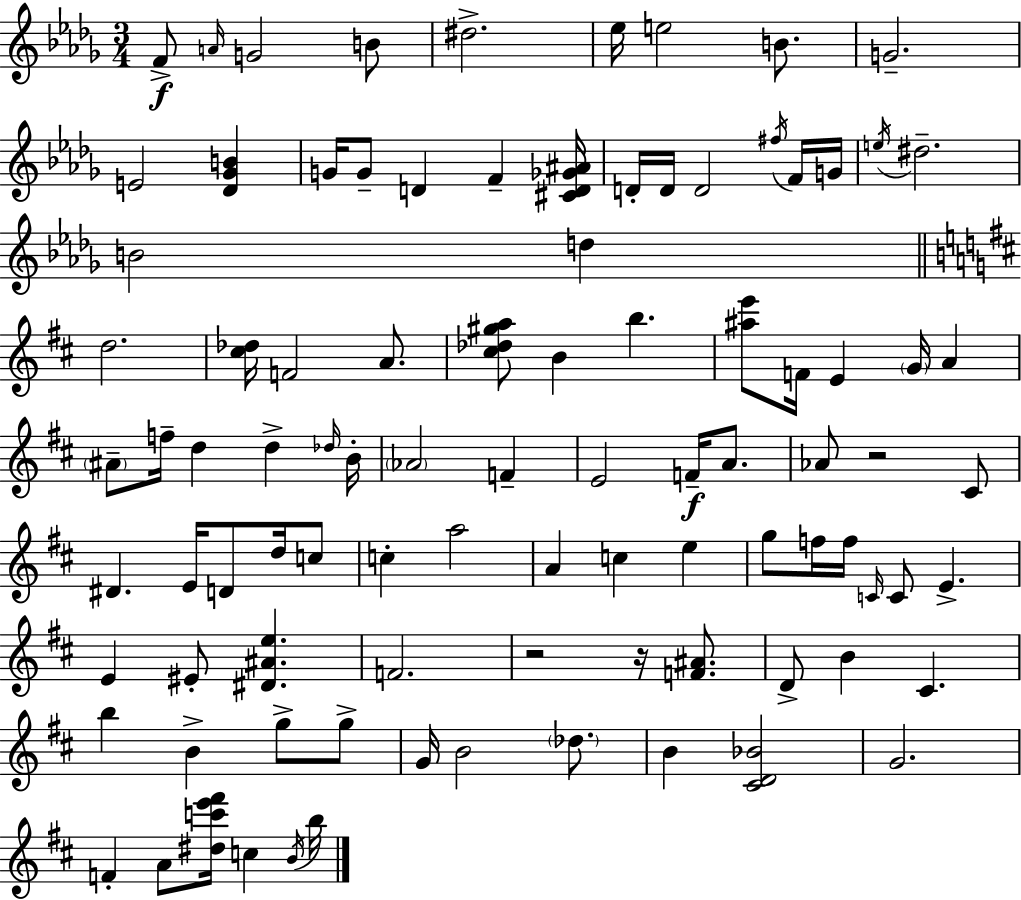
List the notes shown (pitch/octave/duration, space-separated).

F4/e {A4/s} G4/h B4/e D#5/h. Eb5/s E5/h B4/e. G4/h. E4/h [Db4,Gb4,B4]/q G4/s G4/e D4/q F4/q [C#4,D4,Gb4,A#4]/s D4/s D4/s D4/h {F#5/s} F4/s G4/s {E5/s} D#5/h. B4/h D5/q D5/h. [C#5,Db5]/s F4/h A4/e. [C#5,Db5,G#5,A5]/e B4/q B5/q. [A#5,E6]/e F4/s E4/q G4/s A4/q A#4/e F5/s D5/q D5/q {Db5/s} B4/s Ab4/h F4/q E4/h F4/s A4/e. Ab4/e R/h C#4/e D#4/q. E4/s D4/e D5/s C5/e C5/q A5/h A4/q C5/q E5/q G5/e F5/s F5/s {C4/s} C4/e E4/q. E4/q E#4/e [D#4,A#4,E5]/q. F4/h. R/h R/s [F4,A#4]/e. D4/e B4/q C#4/q. B5/q B4/q G5/e G5/e G4/s B4/h Db5/e. B4/q [C#4,D4,Bb4]/h G4/h. F4/q A4/e [D#5,C6,E6,F#6]/s C5/q {B4/s} B5/s